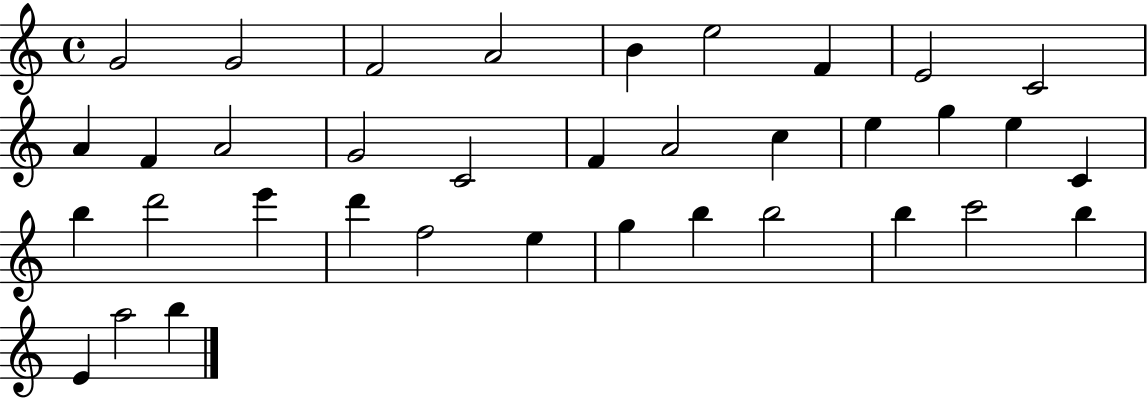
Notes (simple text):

G4/h G4/h F4/h A4/h B4/q E5/h F4/q E4/h C4/h A4/q F4/q A4/h G4/h C4/h F4/q A4/h C5/q E5/q G5/q E5/q C4/q B5/q D6/h E6/q D6/q F5/h E5/q G5/q B5/q B5/h B5/q C6/h B5/q E4/q A5/h B5/q